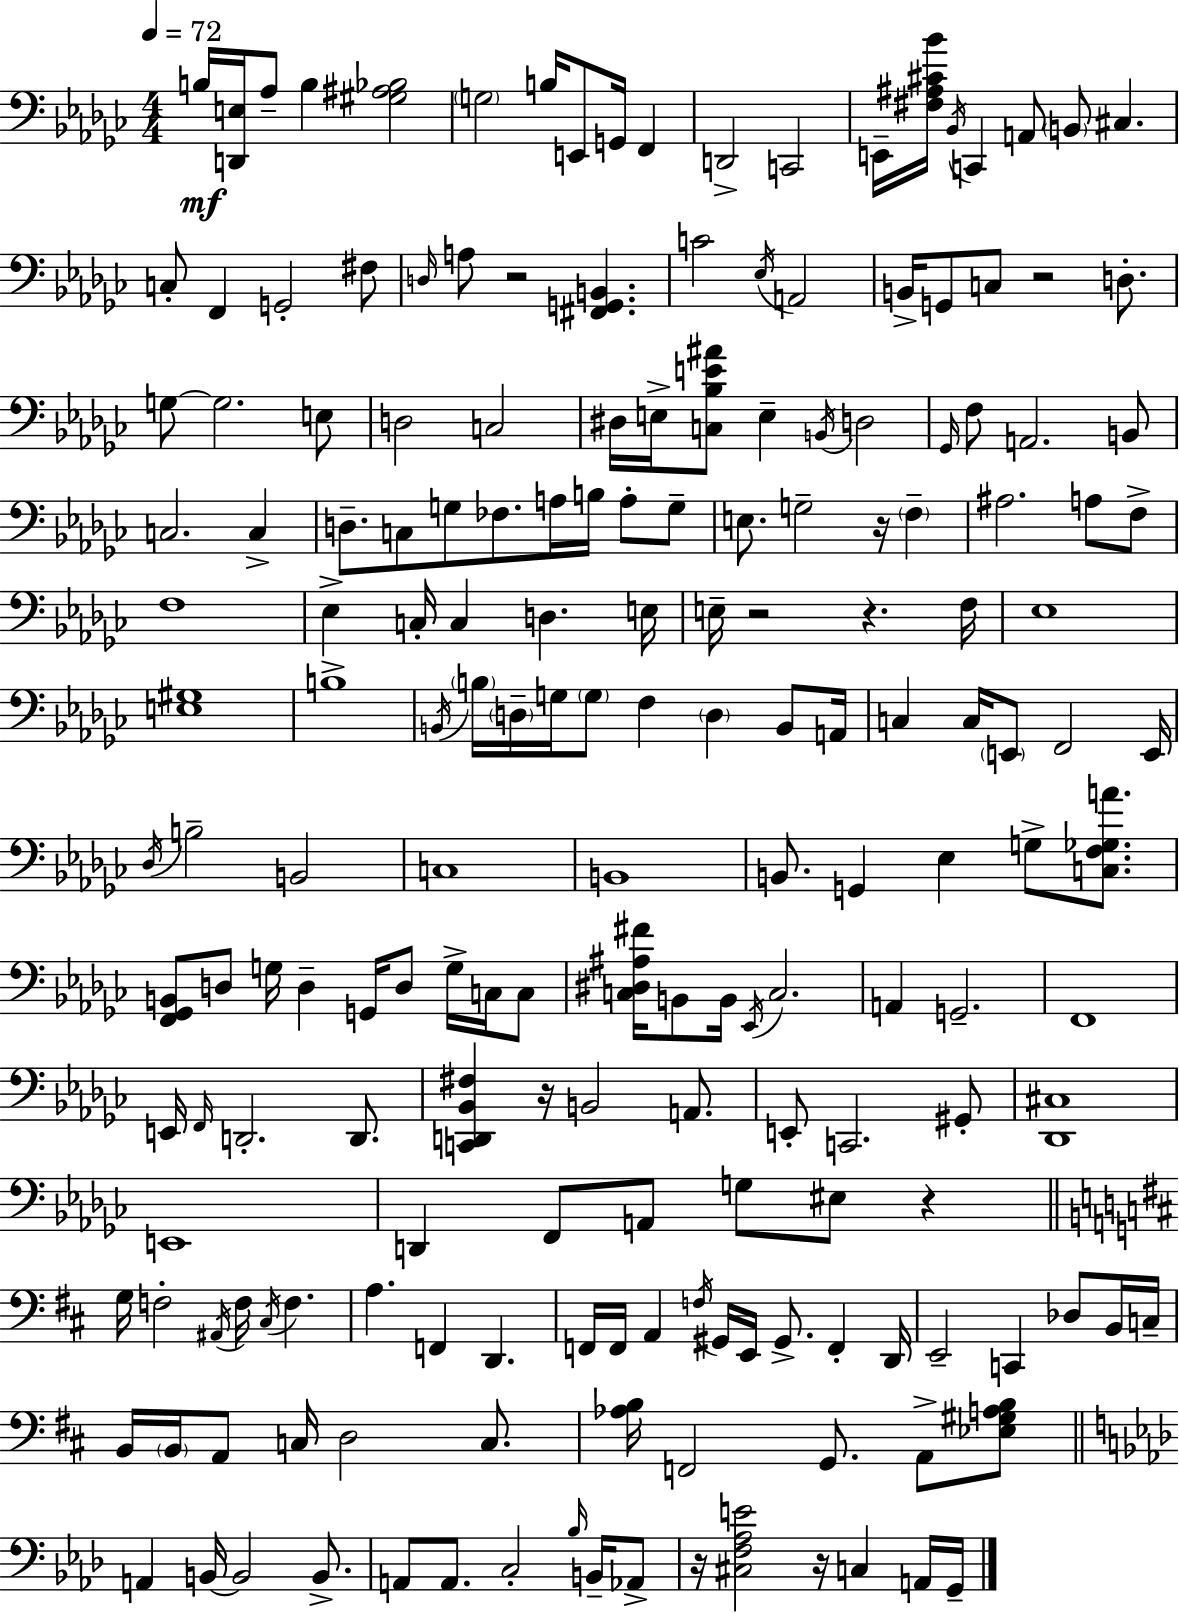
{
  \clef bass
  \numericTimeSignature
  \time 4/4
  \key ees \minor
  \tempo 4 = 72
  b16\mf <d, e>16 aes8-- b4 <gis ais bes>2 | \parenthesize g2 b16 e,8 g,16 f,4 | d,2-> c,2 | e,16-- <fis ais cis' bes'>16 \acciaccatura { bes,16 } c,4 a,8 \parenthesize b,8 cis4. | \break c8-. f,4 g,2-. fis8 | \grace { d16 } a8 r2 <fis, g, b,>4. | c'2 \acciaccatura { ees16 } a,2 | b,16-> g,8 c8 r2 d8.-. | \break g8~ g2. e8 | d2 c2 | dis16 e16-> <c bes e' ais'>8 e4-- \acciaccatura { b,16 } d2 | \grace { ges,16 } f8 a,2. b,8 | \break c2. c4-> | d8.-- c8 g8 fes8. a16 b16 a8-. g8-- | e8. g2-- r16 \parenthesize f4-- | ais2. a8 f8-> | \break f1 | ees4-> c16-. c4 d4. e16 | e16-- r2 r4. f16 | ees1 | \break <e gis>1 | b1-> | \acciaccatura { b,16 } \parenthesize b16 \parenthesize d16-- g16 \parenthesize g8 f4 \parenthesize d4 b,8 a,16 | c4 c16 \parenthesize e,8 f,2 e,16 | \break \acciaccatura { des16 } b2-- b,2 | c1 | b,1 | b,8. g,4 ees4 g8-> <c f ges a'>8. | \break <f, ges, b,>8 d8 g16 d4-- g,16 d8 g16-> c16 c8 | <c dis ais fis'>16 b,8 b,16 \acciaccatura { ees,16 } c2. | a,4 g,2.-- | f,1 | \break e,16 \grace { f,16 } d,2.-. d,8. | <c, d, bes, fis>4 r16 b,2 a,8. | e,8-. c,2. gis,8-. | <des, cis>1 | \break e,1 | d,4 f,8 a,8 g8 eis8 r4 | \bar "||" \break \key b \minor g16 f2-. \acciaccatura { ais,16 } f16 \acciaccatura { cis16 } f4. | a4. f,4 d,4. | f,16 f,16 a,4 \acciaccatura { f16 } gis,16 e,16 gis,8.-> f,4-. d,16 | e,2-- c,4 des8 b,16 c16-- | \break b,16 \parenthesize b,16 a,8 c16 d2 c8. | <aes b>16 f,2 g,8. a,8-> <ees gis a b>8 | \bar "||" \break \key f \minor a,4 b,16~ b,2 b,8.-> | a,8 a,8. c2-. \grace { bes16 } b,16-- aes,8-> | r16 <cis f aes e'>2 r16 c4 a,16 g,16-- | \bar "|."
}